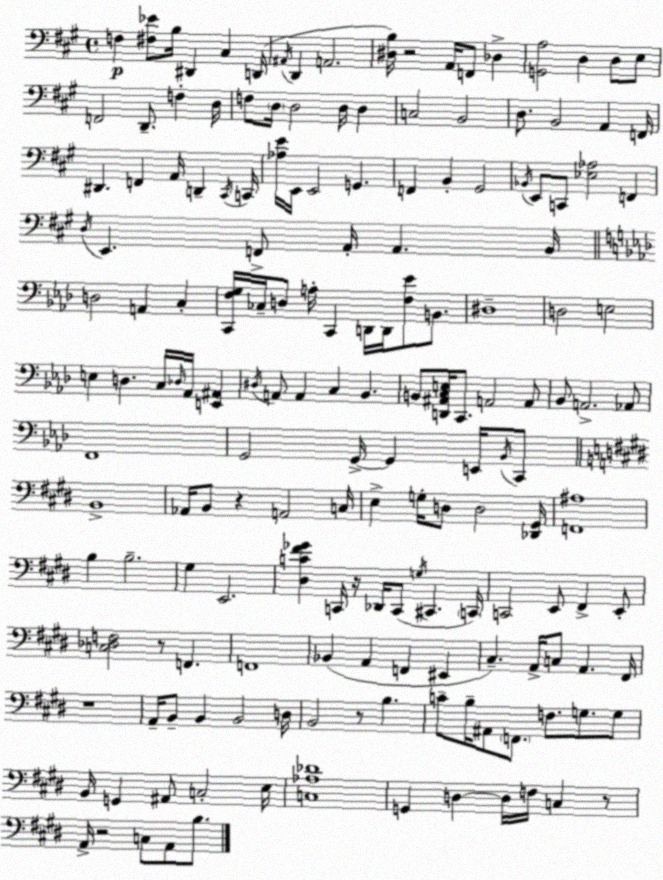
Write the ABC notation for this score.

X:1
T:
M:C
L:1/8
K:A clef=bass
!p!=F,2 [^F,_E] B,/2 ^D,,2 C,2 (=D,,/2 | {/^A,,/2} D,,2 =A,,6 | [^D,B,]/2) z4 A,,/2 =F,, !accent!_D,2 | [=G,,A,]4 D,2 D, E, |
=F,,4 !tenuto!D,,3/2 .=F,2 D,/2 | =F, D,/2 D,4 D,/2 D,2 | =C,4 B,,4 | D,3/2 B,,4 A,,2 =F,,/2 |
^D,,3 =F,,2 A,,/2 !tenuto!=D,,2 {/C,,/2} =C,,/2 | [_A,E]/2 E,,/2 E,,4 =G,,3 | =F,,2 .B,,2 G,,4 | {/_B,,/2} E,, =C,, [_E,_A,]4 =F,,2 |
{/D,/2} E,,3 !accent!=F,, .A,,/2 A,,3 B,,/2 ||
K:Fm clef=bass
=D,4 =A,,2 .C,2 | [C,,F,G,]/2 !tenuto!_C,/2 =D, .=A,/2 =C,,2 =D,,/2 =D,,/2 [F,E] =B,,3/2 | !tenuto!^D,8 | =D,4 =E,4 |
=E,2 =D,3 C,/2 {_D,/2} A,,/2 [=E,,^A,,]2 | {/^D,/2} =A,, =A,,2 C,2 B,,3 | =B,, [=D,,^A,,C,=E,]/2 C,,3/2 =A,,4 =A,, | B,, !accent!=A,,6 _A,, |
F,,8 | G,,4 !accent!G,,/2- G,,2 =E,,/2 {/B,,/2} C,, ||
K:E clef=bass
!accent!B,,8 | _A,,/2 B,, z2 =A,,4 =C,/2 | !accent!E,2 .=G,/2 =D, =D,4 [_D,,^G,,]/2 | [=F,,^A,]8 |
B,2 !tenuto!B,6 | G,2 E,,6 | [D,=CF_G]2 =C,,/2 z/2 _D,,/2 (=C,, {/=G,/2} ^C,,3 =C,,/2) | =C,,4 E,, !accent!F,,2 .E,, |
[=C,_D,=F,]4 z =F,,3 | =F,,8 | (_B,,2 A,,2 =F,,2 ^E,,2 | !tenuto!C,3) !accent!A,,/2 =C, A,,3 F,,/2 |
z8 | !tenuto!A,,/2 !tenuto!B,, B,,2 B,,4 =D,/2 | B,,4 z B,3 | !tenuto!=C !tenuto!B,/2 ^A,, =F,,3/2 =F,3/2 =G,3/2 =G, |
B,,/2 =G,,2 ^A,, .=C,4 E,/2 | [=C,_A,_D]8 | =G,,2 =D,2- =D,/2 =F,/2 =C,2 z | !accent!A,,/2 z4 =C, A,, B,3/2 |]